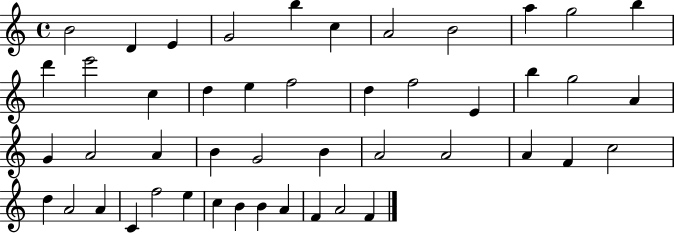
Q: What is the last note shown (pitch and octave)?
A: F4